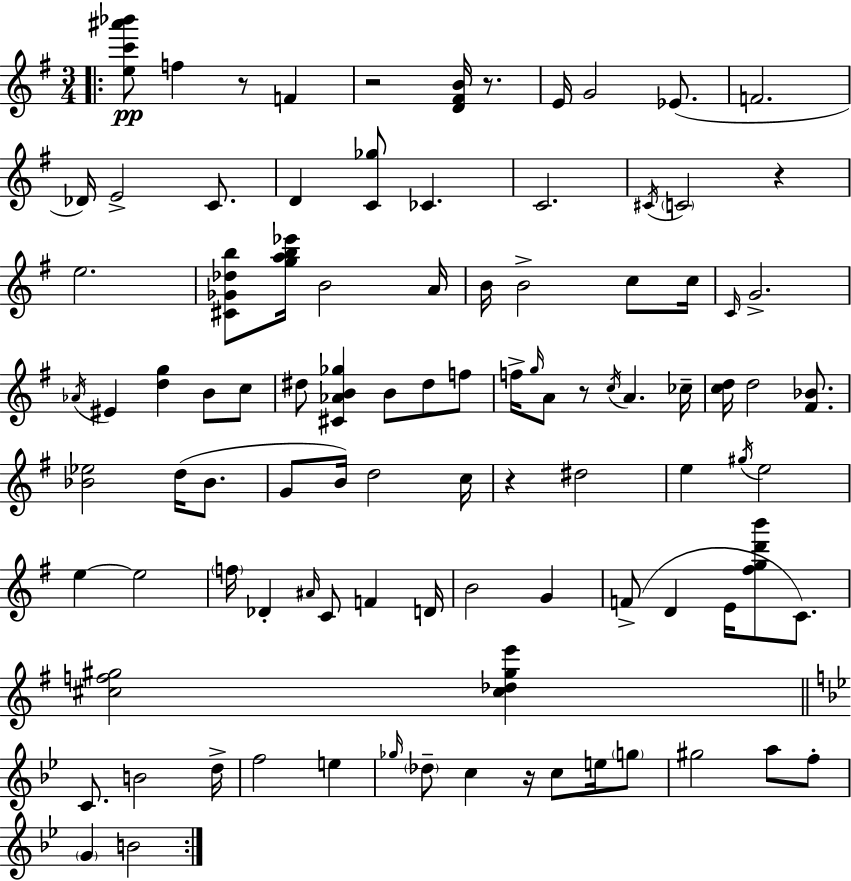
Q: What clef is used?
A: treble